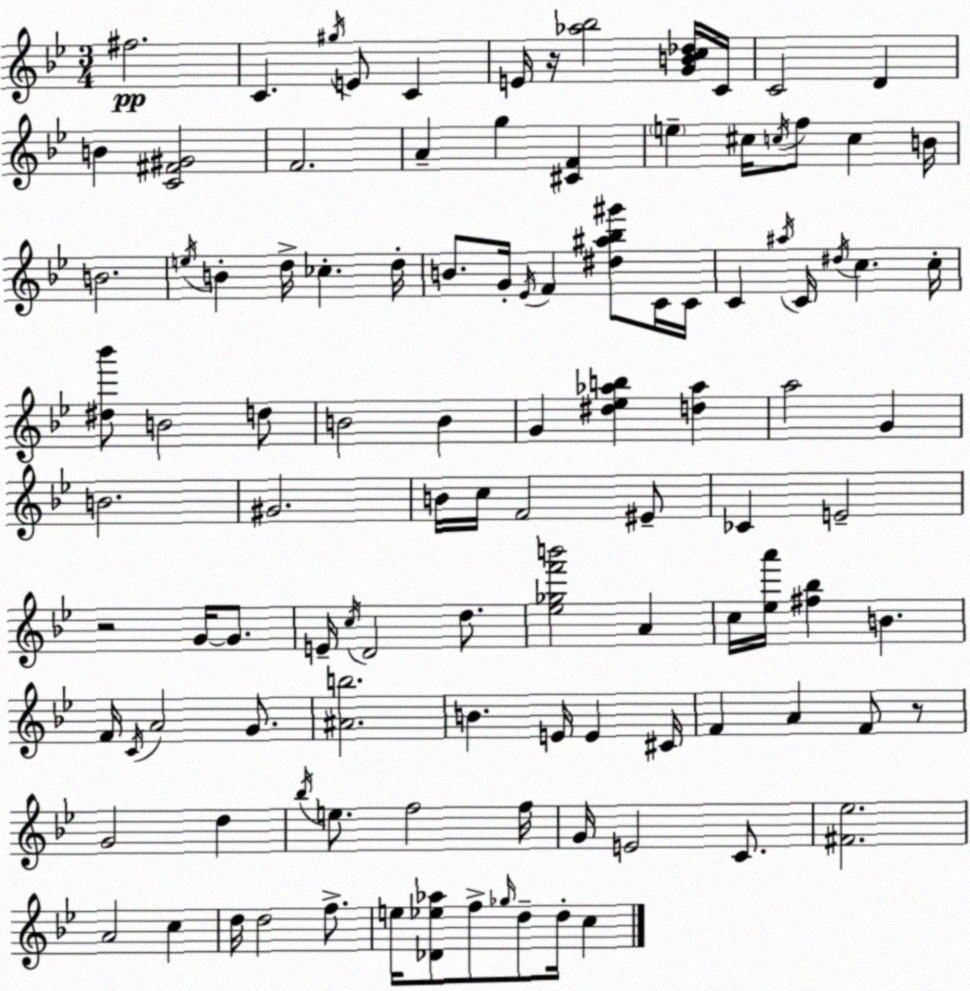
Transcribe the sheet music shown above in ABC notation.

X:1
T:
M:3/4
L:1/8
K:Bb
!pp!^f6 | C3 {/^g/2} =E C2 | =E/2 z/2 [_ab]4 [G=Bc_d]/2 C/2 | C4 D2 |
=B2 [C^F^G]4 | F6 | !tenuto!A2 g2 [^CF]2 | !tenuto!=e2 ^c/2 {/=c/2} f =c2 =B/2 |
=B6 | {/=e/2} .=B2 !accent!d/2 ._c3 .d/2 | =B3/2 .G/2 {/E/2} F2 [^d^a_b^g'] C/2 C/2 | C2 {/^a/2} C/2 {/^d/2} c3 .c/2 |
[^db'] =B4 =d | =B4 =B2 | G2 [^de_a=b]2 [=d_a]2 | a4 G2 |
=B6 | ^G6 | =B/2 c/2 F4 !tenuto!^E | _C2 !tenuto!=E4 |
z4 G/2- G3/2 | !tenuto!=E/2 {/c/2} D4 d3/2 | [e_gf'=b']4 A2 | c/2 [ea']/2 [^fb]2 =B3 |
F/2 {/C/2} A4 G3/2 | [^A=b]6 | =B3 =E/2 =E2 ^C/2 | F2 A2 F z |
G4 d2 | {/b/2} =e3/2 f4 f/2 | G/2 =E4 C3/2 | [^Fe]6 |
A4 c2 | d/2 d4 !accent!f3/2 | =e/2 [_D_e_a] !accent!f {_g/2} !tenuto!=d .=d/2 c2 |]